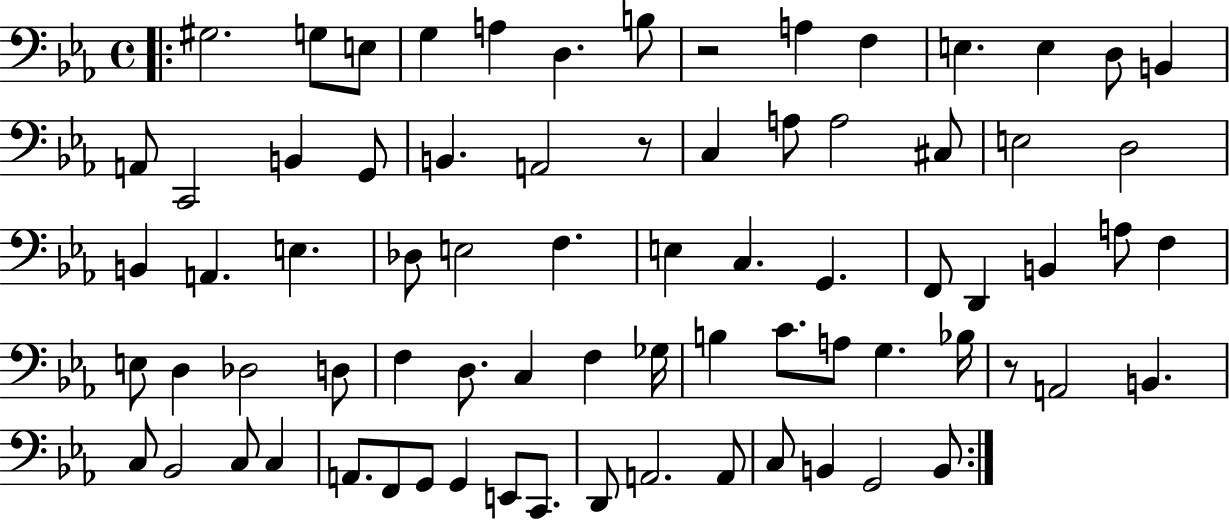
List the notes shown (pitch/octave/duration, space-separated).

G#3/h. G3/e E3/e G3/q A3/q D3/q. B3/e R/h A3/q F3/q E3/q. E3/q D3/e B2/q A2/e C2/h B2/q G2/e B2/q. A2/h R/e C3/q A3/e A3/h C#3/e E3/h D3/h B2/q A2/q. E3/q. Db3/e E3/h F3/q. E3/q C3/q. G2/q. F2/e D2/q B2/q A3/e F3/q E3/e D3/q Db3/h D3/e F3/q D3/e. C3/q F3/q Gb3/s B3/q C4/e. A3/e G3/q. Bb3/s R/e A2/h B2/q. C3/e Bb2/h C3/e C3/q A2/e. F2/e G2/e G2/q E2/e C2/e. D2/e A2/h. A2/e C3/e B2/q G2/h B2/e